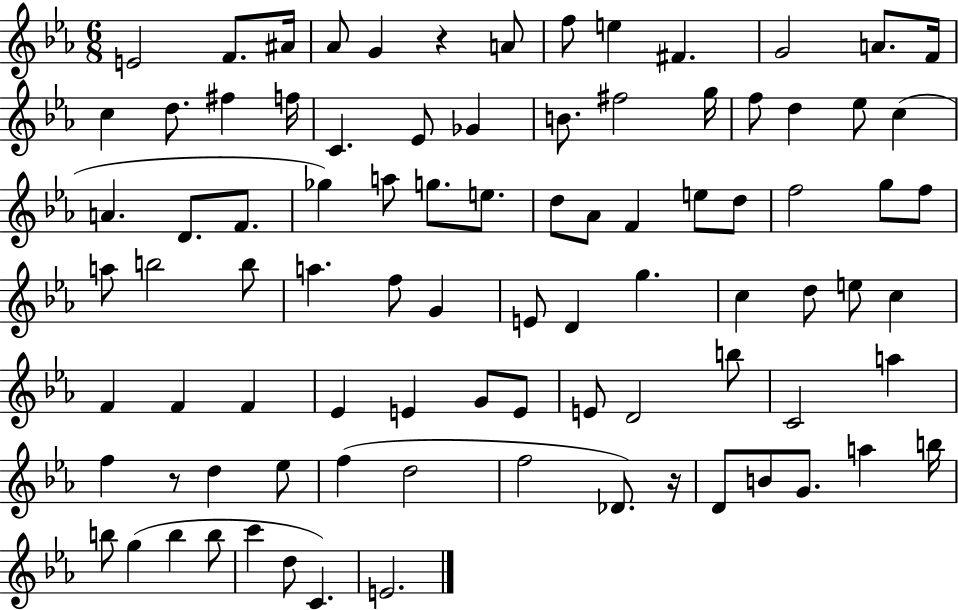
E4/h F4/e. A#4/s Ab4/e G4/q R/q A4/e F5/e E5/q F#4/q. G4/h A4/e. F4/s C5/q D5/e. F#5/q F5/s C4/q. Eb4/e Gb4/q B4/e. F#5/h G5/s F5/e D5/q Eb5/e C5/q A4/q. D4/e. F4/e. Gb5/q A5/e G5/e. E5/e. D5/e Ab4/e F4/q E5/e D5/e F5/h G5/e F5/e A5/e B5/h B5/e A5/q. F5/e G4/q E4/e D4/q G5/q. C5/q D5/e E5/e C5/q F4/q F4/q F4/q Eb4/q E4/q G4/e E4/e E4/e D4/h B5/e C4/h A5/q F5/q R/e D5/q Eb5/e F5/q D5/h F5/h Db4/e. R/s D4/e B4/e G4/e. A5/q B5/s B5/e G5/q B5/q B5/e C6/q D5/e C4/q. E4/h.